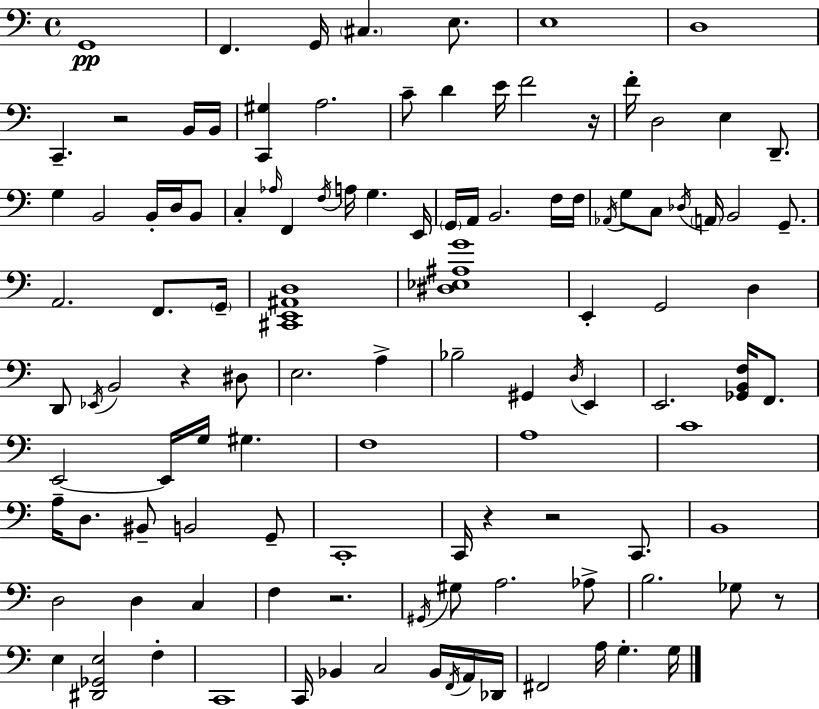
{
  \clef bass
  \time 4/4
  \defaultTimeSignature
  \key a \minor
  g,1\pp | f,4. g,16 \parenthesize cis4. e8. | e1 | d1 | \break c,4.-- r2 b,16 b,16 | <c, gis>4 a2. | c'8-- d'4 e'16 f'2 r16 | f'16-. d2 e4 d,8.-- | \break g4 b,2 b,16-. d16 b,8 | c4-. \grace { aes16 } f,4 \acciaccatura { f16 } a16 g4. e,16 | \parenthesize g,16 a,16 b,2. f16 f16 | \acciaccatura { aes,16 } g8 c8 \acciaccatura { des16 } \parenthesize a,16 b,2 g,8.-- | \break a,2. f,8. \parenthesize g,16-- | <cis, e, ais, d>1 | <dis ees ais g'>1 | e,4-. g,2 d4 | \break d,8 \acciaccatura { ees,16 } b,2 r4 dis8 | e2. a4-> | bes2-- gis,4 \acciaccatura { d16 } e,4 | e,2. <ges, b, f>16 f,8. | \break e,2~ e,16 g16 gis4. | f1 | a1 | c'1 | \break a16-- d8. bis,8-- b,2 g,8-- | c,1-. | c,16 r4 r2 c,8. | b,1 | \break d2 d4 c4 | f4 r2. | \acciaccatura { gis,16 } gis8 a2. aes8-> | b2. ges8 r8 | \break e4 <dis, ges, e>2 f4-. | c,1 | c,16 bes,4 c2 bes,16 \acciaccatura { f,16 } a,16 des,16 | fis,2 a16 g4.-. g16 | \break \bar "|."
}